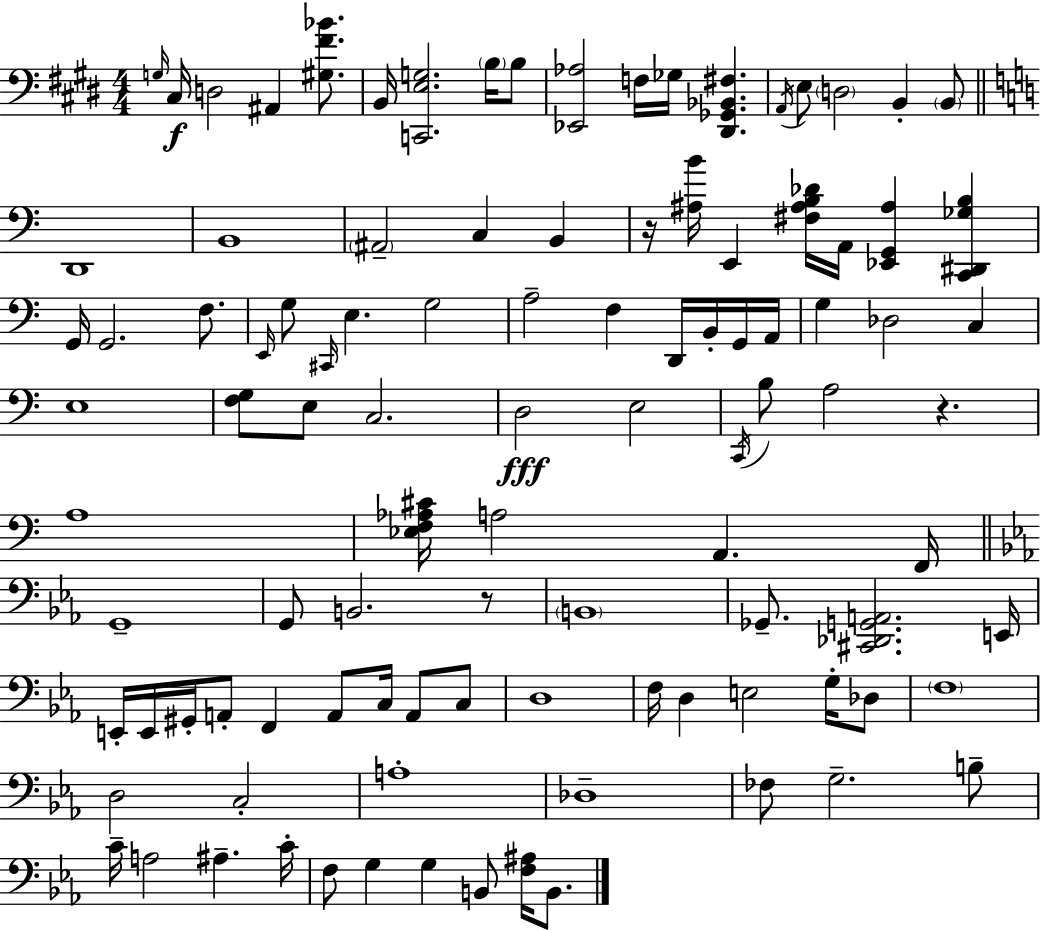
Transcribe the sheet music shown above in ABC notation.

X:1
T:
M:4/4
L:1/8
K:E clef=bass
{=G,/2} !f!C,/2 =D,4 ^A,,2 [^G,F_B]3/2 | B,,/2 [=C,,E,=G,]6 B,/2 B, | [_E,,_A,]4 =F,/2 _G,/2 [D,,_G,,_B,,^F,]3 | {/A,,/2} E, =D,4 .B,,2 B,, ||
K:Am clef=bass
D,,8 | B,,8 | !tenuto!^A,,4 C,2 B,,2 | z/2 [^A,B]/2 E,,2 [^F,^A,B,_D]/2 =A,,/2 [_E,,G,,^A,]2 [C,,^D,,_G,B,]2 |
G,,/2 G,,6 F,3/2 | {E,,/2} G, {^C,,/2} E,3 G,4 | !tenuto!A,4 F,2 D,,/2 .B,,/2 G,,/2 A,,/2 | G,2 _D,4 C,2 |
E,8 | [F,G,] E, C,6 | !fff!D,4 E,4 | {/C,,/2} B, A,4 z3 |
A,8 | [_E,F,_A,^C]/2 =A,4 =A,,3 F,,/2 ||
K:Eb clef=bass
!tenuto!G,,8 | G,, =B,,6 z | =B,,8 | !tenuto!_G,,3/2 [^C,,_D,,=G,,=A,,]6 =E,,/2 |
.=E,,/2 =E,,/2 .^G,,/2 .=A,, F,,2 =A,, C,/2 =A,, C, | D,8 | F,/2 D,2 =E,4 .G,/2 _D, | F,8 |
D,4 .C,4 | .=A,8 | !tenuto!_D,8 | _F, !tenuto!G,6 !tenuto!=B, |
!tenuto!C/2 =A,4 !tenuto!^A,3 .C/2 | F, G,2 G,2 =B,, [F,^A,]/2 =B,,3/2 |]